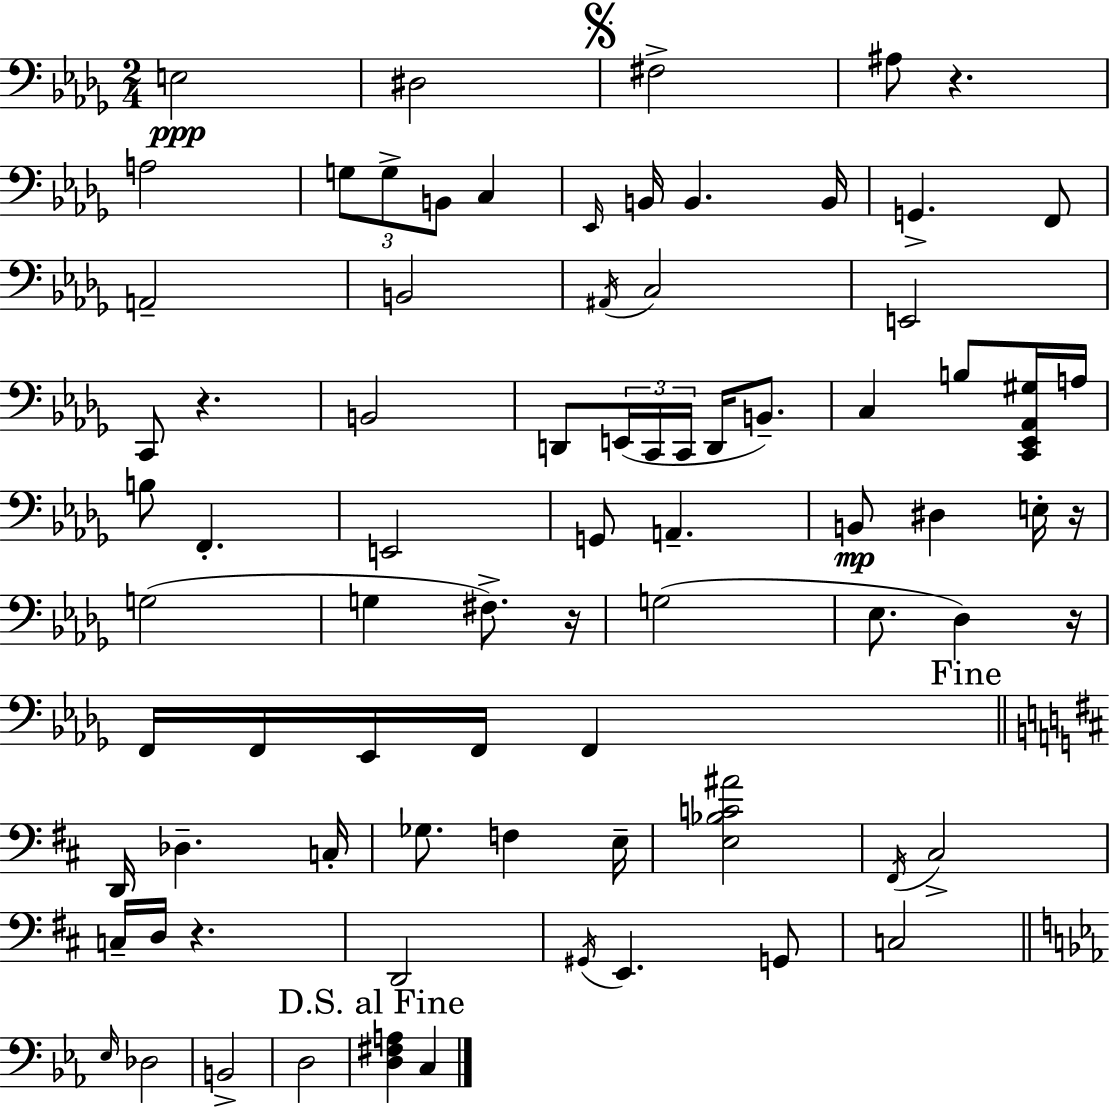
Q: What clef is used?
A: bass